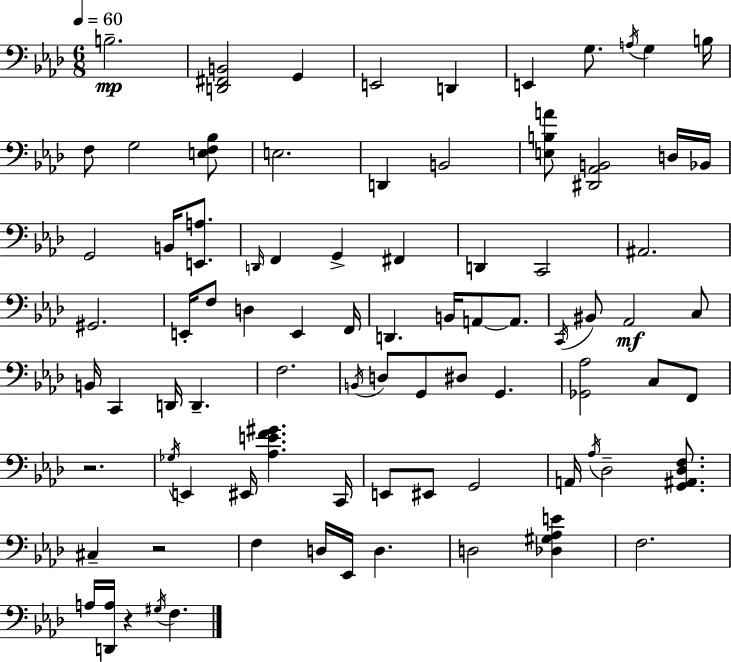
{
  \clef bass
  \numericTimeSignature
  \time 6/8
  \key aes \major
  \tempo 4 = 60
  b2.--\mp | <d, fis, b,>2 g,4 | e,2 d,4 | e,4 g8. \acciaccatura { a16 } g4 b16 | \break f8 g2 <e f bes>8 | e2. | d,4 b,2 | <e b a'>8 <dis, aes, b,>2 d16 bes,16 | \break g,2 b,16 <e, a>8. | \grace { d,16 } f,4 g,4-> fis,4 | d,4 c,2 | ais,2. | \break gis,2. | e,16-. f8 d4 e,4 f,16 | d,4. b,16 a,8~ a,8. | \acciaccatura { c,16 } bis,8 aes,2\mf c8 | \break b,16 c,4 d,16 d,4.-- | f2. | \acciaccatura { b,16 } d8 g,8 dis8 g,4. | <ges, aes>2 c8 f,8 | \break r2. | \acciaccatura { ges16 } e,4 eis,16 <aes e' f' gis'>4. c,16 | e,8 eis,8 g,2 | a,16 \acciaccatura { aes16 } des2-- <g, ais, des f>8. | \break cis4-- r2 | f4 d16 ees,16 d4. | d2 <des gis aes e'>4 | f2. | \break a16 <d, a>16 r4 \acciaccatura { gis16 } f4. | \bar "|."
}